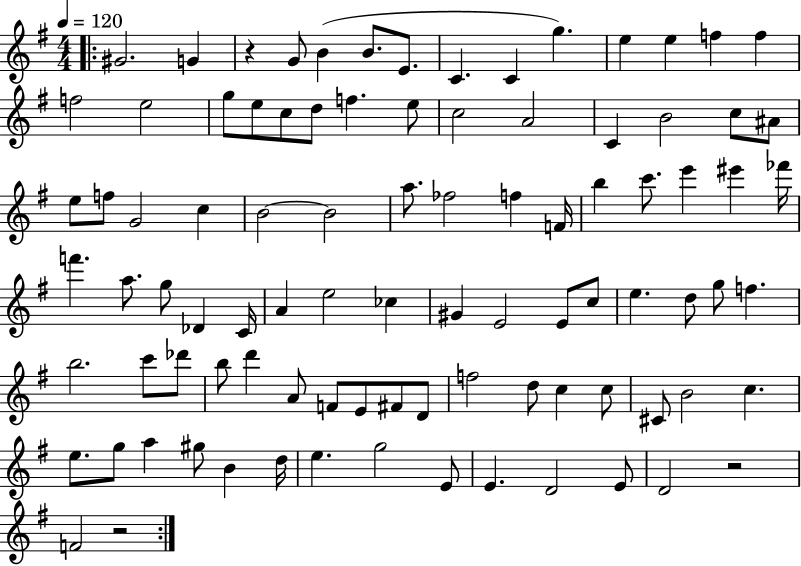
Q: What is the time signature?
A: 4/4